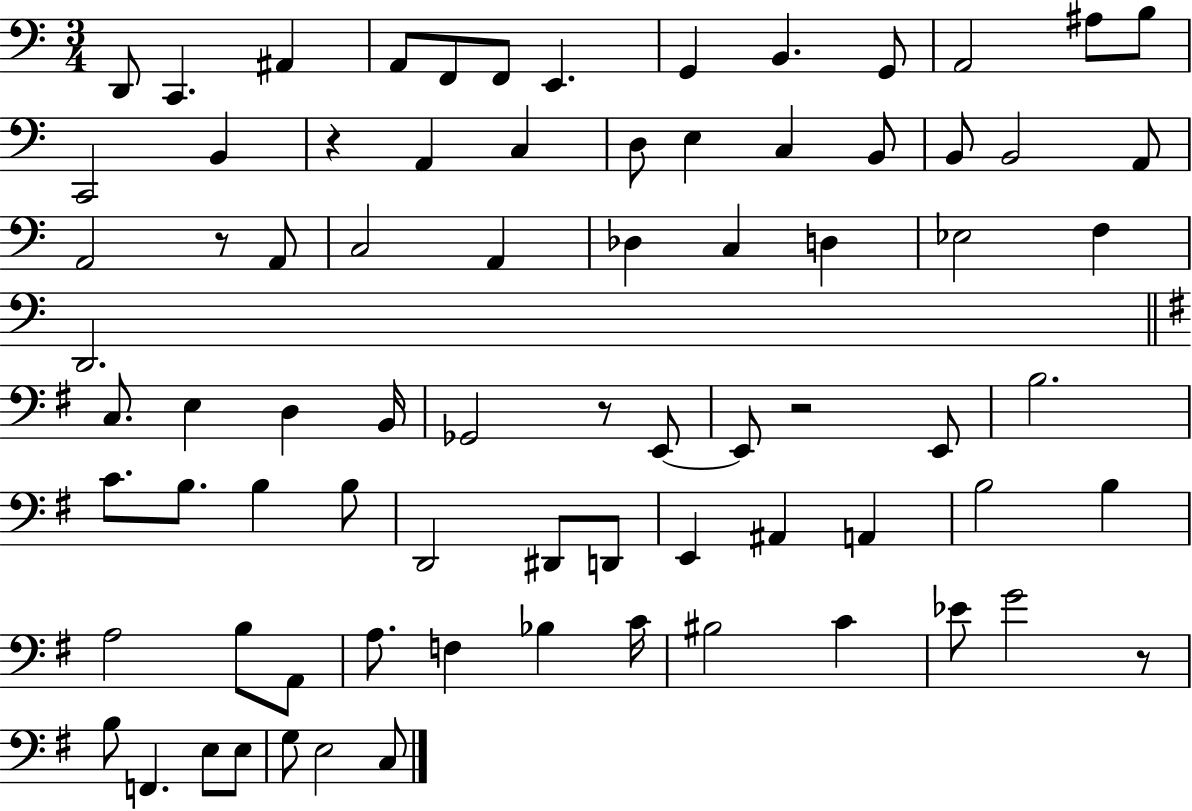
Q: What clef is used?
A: bass